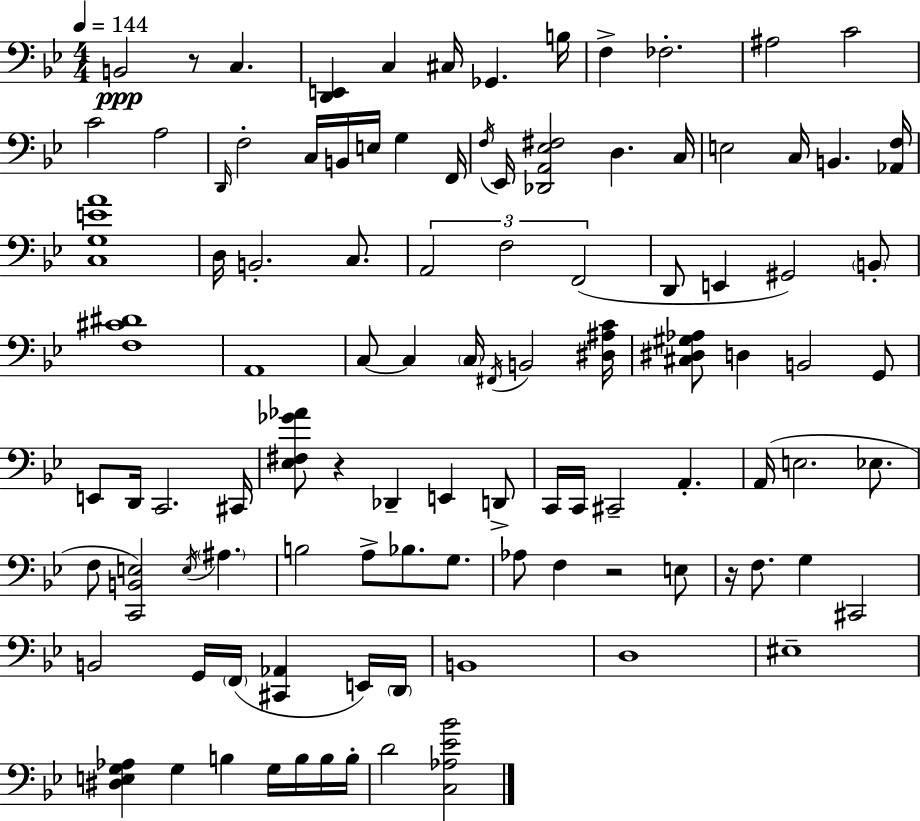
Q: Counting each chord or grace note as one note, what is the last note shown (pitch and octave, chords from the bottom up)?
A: [C3,Ab3,Eb4,Bb4]